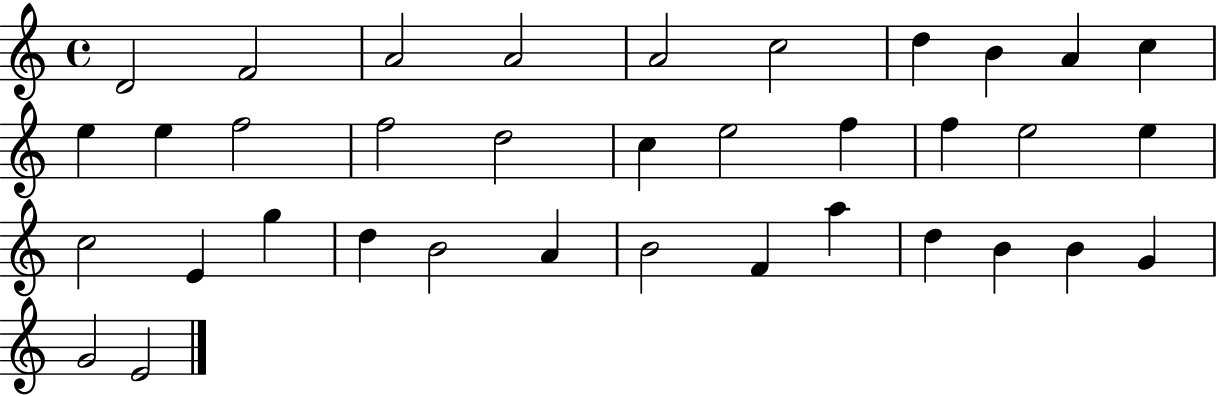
X:1
T:
M:C
L:1/8
K:C
D4 F4 | A4 A4 | A4 c4 | d2 B2 A2 c2 |
e2 e2 f4 | f4 d4 | c2 e4 f2 | f2 e4 e2 |
c4 E2 g2 | d2 B4 A2 | B4 F2 a2 | d2 B2 B2 G2 |
G4 E4 |]